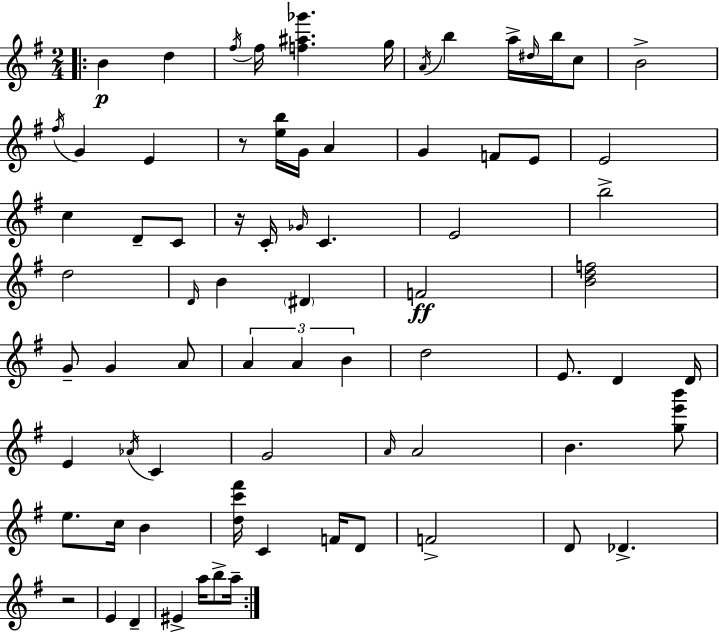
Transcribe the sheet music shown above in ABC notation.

X:1
T:
M:2/4
L:1/8
K:G
|: !p!B2 d2 | {/f/2} f/2 [=f^a_g']3 =g/2 | {/A/2} b2 !accent!a/2 {^d/2} b/2 c | !accent!B4 |
{/f/2} G2 E2 | z [eb]/2 G/2 A2 | G2 =F E | E4 |
c2 !tenuto!D C | z/2 .C/2 {_G/2} C3 | E4 | !accent!b4 |
d4 | {D/2} B2 ^D2 | !ff!=F4 | [Bd=f]4 |
!tenuto!G G2 A | (3A2 A2 B2 | d4 | E3/2 D2 D/2 |
E2 {/_A/2} C2 | G4 | {A/2} A4 | B3 [ge'b'] |
e3/2 c/2 B2 | [dc'f']/2 C2 =F/2 D | !accent!=F4 | D !accent!_D3 |
z4 | E2 !tenuto!D2 | !accent!^E2 a/2 !accent!b !tenuto!a/2 :|